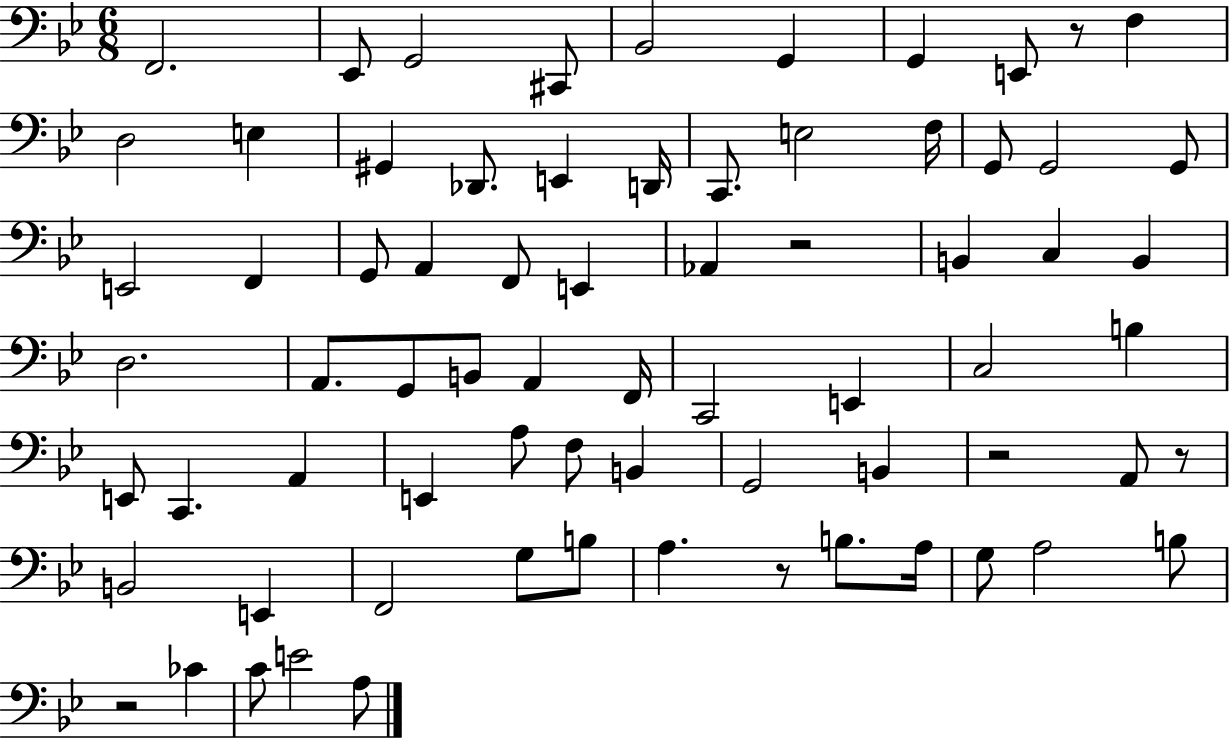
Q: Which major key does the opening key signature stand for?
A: Bb major